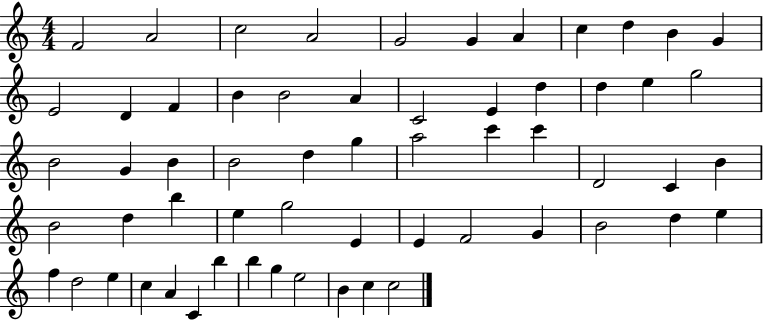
{
  \clef treble
  \numericTimeSignature
  \time 4/4
  \key c \major
  f'2 a'2 | c''2 a'2 | g'2 g'4 a'4 | c''4 d''4 b'4 g'4 | \break e'2 d'4 f'4 | b'4 b'2 a'4 | c'2 e'4 d''4 | d''4 e''4 g''2 | \break b'2 g'4 b'4 | b'2 d''4 g''4 | a''2 c'''4 c'''4 | d'2 c'4 b'4 | \break b'2 d''4 b''4 | e''4 g''2 e'4 | e'4 f'2 g'4 | b'2 d''4 e''4 | \break f''4 d''2 e''4 | c''4 a'4 c'4 b''4 | b''4 g''4 e''2 | b'4 c''4 c''2 | \break \bar "|."
}